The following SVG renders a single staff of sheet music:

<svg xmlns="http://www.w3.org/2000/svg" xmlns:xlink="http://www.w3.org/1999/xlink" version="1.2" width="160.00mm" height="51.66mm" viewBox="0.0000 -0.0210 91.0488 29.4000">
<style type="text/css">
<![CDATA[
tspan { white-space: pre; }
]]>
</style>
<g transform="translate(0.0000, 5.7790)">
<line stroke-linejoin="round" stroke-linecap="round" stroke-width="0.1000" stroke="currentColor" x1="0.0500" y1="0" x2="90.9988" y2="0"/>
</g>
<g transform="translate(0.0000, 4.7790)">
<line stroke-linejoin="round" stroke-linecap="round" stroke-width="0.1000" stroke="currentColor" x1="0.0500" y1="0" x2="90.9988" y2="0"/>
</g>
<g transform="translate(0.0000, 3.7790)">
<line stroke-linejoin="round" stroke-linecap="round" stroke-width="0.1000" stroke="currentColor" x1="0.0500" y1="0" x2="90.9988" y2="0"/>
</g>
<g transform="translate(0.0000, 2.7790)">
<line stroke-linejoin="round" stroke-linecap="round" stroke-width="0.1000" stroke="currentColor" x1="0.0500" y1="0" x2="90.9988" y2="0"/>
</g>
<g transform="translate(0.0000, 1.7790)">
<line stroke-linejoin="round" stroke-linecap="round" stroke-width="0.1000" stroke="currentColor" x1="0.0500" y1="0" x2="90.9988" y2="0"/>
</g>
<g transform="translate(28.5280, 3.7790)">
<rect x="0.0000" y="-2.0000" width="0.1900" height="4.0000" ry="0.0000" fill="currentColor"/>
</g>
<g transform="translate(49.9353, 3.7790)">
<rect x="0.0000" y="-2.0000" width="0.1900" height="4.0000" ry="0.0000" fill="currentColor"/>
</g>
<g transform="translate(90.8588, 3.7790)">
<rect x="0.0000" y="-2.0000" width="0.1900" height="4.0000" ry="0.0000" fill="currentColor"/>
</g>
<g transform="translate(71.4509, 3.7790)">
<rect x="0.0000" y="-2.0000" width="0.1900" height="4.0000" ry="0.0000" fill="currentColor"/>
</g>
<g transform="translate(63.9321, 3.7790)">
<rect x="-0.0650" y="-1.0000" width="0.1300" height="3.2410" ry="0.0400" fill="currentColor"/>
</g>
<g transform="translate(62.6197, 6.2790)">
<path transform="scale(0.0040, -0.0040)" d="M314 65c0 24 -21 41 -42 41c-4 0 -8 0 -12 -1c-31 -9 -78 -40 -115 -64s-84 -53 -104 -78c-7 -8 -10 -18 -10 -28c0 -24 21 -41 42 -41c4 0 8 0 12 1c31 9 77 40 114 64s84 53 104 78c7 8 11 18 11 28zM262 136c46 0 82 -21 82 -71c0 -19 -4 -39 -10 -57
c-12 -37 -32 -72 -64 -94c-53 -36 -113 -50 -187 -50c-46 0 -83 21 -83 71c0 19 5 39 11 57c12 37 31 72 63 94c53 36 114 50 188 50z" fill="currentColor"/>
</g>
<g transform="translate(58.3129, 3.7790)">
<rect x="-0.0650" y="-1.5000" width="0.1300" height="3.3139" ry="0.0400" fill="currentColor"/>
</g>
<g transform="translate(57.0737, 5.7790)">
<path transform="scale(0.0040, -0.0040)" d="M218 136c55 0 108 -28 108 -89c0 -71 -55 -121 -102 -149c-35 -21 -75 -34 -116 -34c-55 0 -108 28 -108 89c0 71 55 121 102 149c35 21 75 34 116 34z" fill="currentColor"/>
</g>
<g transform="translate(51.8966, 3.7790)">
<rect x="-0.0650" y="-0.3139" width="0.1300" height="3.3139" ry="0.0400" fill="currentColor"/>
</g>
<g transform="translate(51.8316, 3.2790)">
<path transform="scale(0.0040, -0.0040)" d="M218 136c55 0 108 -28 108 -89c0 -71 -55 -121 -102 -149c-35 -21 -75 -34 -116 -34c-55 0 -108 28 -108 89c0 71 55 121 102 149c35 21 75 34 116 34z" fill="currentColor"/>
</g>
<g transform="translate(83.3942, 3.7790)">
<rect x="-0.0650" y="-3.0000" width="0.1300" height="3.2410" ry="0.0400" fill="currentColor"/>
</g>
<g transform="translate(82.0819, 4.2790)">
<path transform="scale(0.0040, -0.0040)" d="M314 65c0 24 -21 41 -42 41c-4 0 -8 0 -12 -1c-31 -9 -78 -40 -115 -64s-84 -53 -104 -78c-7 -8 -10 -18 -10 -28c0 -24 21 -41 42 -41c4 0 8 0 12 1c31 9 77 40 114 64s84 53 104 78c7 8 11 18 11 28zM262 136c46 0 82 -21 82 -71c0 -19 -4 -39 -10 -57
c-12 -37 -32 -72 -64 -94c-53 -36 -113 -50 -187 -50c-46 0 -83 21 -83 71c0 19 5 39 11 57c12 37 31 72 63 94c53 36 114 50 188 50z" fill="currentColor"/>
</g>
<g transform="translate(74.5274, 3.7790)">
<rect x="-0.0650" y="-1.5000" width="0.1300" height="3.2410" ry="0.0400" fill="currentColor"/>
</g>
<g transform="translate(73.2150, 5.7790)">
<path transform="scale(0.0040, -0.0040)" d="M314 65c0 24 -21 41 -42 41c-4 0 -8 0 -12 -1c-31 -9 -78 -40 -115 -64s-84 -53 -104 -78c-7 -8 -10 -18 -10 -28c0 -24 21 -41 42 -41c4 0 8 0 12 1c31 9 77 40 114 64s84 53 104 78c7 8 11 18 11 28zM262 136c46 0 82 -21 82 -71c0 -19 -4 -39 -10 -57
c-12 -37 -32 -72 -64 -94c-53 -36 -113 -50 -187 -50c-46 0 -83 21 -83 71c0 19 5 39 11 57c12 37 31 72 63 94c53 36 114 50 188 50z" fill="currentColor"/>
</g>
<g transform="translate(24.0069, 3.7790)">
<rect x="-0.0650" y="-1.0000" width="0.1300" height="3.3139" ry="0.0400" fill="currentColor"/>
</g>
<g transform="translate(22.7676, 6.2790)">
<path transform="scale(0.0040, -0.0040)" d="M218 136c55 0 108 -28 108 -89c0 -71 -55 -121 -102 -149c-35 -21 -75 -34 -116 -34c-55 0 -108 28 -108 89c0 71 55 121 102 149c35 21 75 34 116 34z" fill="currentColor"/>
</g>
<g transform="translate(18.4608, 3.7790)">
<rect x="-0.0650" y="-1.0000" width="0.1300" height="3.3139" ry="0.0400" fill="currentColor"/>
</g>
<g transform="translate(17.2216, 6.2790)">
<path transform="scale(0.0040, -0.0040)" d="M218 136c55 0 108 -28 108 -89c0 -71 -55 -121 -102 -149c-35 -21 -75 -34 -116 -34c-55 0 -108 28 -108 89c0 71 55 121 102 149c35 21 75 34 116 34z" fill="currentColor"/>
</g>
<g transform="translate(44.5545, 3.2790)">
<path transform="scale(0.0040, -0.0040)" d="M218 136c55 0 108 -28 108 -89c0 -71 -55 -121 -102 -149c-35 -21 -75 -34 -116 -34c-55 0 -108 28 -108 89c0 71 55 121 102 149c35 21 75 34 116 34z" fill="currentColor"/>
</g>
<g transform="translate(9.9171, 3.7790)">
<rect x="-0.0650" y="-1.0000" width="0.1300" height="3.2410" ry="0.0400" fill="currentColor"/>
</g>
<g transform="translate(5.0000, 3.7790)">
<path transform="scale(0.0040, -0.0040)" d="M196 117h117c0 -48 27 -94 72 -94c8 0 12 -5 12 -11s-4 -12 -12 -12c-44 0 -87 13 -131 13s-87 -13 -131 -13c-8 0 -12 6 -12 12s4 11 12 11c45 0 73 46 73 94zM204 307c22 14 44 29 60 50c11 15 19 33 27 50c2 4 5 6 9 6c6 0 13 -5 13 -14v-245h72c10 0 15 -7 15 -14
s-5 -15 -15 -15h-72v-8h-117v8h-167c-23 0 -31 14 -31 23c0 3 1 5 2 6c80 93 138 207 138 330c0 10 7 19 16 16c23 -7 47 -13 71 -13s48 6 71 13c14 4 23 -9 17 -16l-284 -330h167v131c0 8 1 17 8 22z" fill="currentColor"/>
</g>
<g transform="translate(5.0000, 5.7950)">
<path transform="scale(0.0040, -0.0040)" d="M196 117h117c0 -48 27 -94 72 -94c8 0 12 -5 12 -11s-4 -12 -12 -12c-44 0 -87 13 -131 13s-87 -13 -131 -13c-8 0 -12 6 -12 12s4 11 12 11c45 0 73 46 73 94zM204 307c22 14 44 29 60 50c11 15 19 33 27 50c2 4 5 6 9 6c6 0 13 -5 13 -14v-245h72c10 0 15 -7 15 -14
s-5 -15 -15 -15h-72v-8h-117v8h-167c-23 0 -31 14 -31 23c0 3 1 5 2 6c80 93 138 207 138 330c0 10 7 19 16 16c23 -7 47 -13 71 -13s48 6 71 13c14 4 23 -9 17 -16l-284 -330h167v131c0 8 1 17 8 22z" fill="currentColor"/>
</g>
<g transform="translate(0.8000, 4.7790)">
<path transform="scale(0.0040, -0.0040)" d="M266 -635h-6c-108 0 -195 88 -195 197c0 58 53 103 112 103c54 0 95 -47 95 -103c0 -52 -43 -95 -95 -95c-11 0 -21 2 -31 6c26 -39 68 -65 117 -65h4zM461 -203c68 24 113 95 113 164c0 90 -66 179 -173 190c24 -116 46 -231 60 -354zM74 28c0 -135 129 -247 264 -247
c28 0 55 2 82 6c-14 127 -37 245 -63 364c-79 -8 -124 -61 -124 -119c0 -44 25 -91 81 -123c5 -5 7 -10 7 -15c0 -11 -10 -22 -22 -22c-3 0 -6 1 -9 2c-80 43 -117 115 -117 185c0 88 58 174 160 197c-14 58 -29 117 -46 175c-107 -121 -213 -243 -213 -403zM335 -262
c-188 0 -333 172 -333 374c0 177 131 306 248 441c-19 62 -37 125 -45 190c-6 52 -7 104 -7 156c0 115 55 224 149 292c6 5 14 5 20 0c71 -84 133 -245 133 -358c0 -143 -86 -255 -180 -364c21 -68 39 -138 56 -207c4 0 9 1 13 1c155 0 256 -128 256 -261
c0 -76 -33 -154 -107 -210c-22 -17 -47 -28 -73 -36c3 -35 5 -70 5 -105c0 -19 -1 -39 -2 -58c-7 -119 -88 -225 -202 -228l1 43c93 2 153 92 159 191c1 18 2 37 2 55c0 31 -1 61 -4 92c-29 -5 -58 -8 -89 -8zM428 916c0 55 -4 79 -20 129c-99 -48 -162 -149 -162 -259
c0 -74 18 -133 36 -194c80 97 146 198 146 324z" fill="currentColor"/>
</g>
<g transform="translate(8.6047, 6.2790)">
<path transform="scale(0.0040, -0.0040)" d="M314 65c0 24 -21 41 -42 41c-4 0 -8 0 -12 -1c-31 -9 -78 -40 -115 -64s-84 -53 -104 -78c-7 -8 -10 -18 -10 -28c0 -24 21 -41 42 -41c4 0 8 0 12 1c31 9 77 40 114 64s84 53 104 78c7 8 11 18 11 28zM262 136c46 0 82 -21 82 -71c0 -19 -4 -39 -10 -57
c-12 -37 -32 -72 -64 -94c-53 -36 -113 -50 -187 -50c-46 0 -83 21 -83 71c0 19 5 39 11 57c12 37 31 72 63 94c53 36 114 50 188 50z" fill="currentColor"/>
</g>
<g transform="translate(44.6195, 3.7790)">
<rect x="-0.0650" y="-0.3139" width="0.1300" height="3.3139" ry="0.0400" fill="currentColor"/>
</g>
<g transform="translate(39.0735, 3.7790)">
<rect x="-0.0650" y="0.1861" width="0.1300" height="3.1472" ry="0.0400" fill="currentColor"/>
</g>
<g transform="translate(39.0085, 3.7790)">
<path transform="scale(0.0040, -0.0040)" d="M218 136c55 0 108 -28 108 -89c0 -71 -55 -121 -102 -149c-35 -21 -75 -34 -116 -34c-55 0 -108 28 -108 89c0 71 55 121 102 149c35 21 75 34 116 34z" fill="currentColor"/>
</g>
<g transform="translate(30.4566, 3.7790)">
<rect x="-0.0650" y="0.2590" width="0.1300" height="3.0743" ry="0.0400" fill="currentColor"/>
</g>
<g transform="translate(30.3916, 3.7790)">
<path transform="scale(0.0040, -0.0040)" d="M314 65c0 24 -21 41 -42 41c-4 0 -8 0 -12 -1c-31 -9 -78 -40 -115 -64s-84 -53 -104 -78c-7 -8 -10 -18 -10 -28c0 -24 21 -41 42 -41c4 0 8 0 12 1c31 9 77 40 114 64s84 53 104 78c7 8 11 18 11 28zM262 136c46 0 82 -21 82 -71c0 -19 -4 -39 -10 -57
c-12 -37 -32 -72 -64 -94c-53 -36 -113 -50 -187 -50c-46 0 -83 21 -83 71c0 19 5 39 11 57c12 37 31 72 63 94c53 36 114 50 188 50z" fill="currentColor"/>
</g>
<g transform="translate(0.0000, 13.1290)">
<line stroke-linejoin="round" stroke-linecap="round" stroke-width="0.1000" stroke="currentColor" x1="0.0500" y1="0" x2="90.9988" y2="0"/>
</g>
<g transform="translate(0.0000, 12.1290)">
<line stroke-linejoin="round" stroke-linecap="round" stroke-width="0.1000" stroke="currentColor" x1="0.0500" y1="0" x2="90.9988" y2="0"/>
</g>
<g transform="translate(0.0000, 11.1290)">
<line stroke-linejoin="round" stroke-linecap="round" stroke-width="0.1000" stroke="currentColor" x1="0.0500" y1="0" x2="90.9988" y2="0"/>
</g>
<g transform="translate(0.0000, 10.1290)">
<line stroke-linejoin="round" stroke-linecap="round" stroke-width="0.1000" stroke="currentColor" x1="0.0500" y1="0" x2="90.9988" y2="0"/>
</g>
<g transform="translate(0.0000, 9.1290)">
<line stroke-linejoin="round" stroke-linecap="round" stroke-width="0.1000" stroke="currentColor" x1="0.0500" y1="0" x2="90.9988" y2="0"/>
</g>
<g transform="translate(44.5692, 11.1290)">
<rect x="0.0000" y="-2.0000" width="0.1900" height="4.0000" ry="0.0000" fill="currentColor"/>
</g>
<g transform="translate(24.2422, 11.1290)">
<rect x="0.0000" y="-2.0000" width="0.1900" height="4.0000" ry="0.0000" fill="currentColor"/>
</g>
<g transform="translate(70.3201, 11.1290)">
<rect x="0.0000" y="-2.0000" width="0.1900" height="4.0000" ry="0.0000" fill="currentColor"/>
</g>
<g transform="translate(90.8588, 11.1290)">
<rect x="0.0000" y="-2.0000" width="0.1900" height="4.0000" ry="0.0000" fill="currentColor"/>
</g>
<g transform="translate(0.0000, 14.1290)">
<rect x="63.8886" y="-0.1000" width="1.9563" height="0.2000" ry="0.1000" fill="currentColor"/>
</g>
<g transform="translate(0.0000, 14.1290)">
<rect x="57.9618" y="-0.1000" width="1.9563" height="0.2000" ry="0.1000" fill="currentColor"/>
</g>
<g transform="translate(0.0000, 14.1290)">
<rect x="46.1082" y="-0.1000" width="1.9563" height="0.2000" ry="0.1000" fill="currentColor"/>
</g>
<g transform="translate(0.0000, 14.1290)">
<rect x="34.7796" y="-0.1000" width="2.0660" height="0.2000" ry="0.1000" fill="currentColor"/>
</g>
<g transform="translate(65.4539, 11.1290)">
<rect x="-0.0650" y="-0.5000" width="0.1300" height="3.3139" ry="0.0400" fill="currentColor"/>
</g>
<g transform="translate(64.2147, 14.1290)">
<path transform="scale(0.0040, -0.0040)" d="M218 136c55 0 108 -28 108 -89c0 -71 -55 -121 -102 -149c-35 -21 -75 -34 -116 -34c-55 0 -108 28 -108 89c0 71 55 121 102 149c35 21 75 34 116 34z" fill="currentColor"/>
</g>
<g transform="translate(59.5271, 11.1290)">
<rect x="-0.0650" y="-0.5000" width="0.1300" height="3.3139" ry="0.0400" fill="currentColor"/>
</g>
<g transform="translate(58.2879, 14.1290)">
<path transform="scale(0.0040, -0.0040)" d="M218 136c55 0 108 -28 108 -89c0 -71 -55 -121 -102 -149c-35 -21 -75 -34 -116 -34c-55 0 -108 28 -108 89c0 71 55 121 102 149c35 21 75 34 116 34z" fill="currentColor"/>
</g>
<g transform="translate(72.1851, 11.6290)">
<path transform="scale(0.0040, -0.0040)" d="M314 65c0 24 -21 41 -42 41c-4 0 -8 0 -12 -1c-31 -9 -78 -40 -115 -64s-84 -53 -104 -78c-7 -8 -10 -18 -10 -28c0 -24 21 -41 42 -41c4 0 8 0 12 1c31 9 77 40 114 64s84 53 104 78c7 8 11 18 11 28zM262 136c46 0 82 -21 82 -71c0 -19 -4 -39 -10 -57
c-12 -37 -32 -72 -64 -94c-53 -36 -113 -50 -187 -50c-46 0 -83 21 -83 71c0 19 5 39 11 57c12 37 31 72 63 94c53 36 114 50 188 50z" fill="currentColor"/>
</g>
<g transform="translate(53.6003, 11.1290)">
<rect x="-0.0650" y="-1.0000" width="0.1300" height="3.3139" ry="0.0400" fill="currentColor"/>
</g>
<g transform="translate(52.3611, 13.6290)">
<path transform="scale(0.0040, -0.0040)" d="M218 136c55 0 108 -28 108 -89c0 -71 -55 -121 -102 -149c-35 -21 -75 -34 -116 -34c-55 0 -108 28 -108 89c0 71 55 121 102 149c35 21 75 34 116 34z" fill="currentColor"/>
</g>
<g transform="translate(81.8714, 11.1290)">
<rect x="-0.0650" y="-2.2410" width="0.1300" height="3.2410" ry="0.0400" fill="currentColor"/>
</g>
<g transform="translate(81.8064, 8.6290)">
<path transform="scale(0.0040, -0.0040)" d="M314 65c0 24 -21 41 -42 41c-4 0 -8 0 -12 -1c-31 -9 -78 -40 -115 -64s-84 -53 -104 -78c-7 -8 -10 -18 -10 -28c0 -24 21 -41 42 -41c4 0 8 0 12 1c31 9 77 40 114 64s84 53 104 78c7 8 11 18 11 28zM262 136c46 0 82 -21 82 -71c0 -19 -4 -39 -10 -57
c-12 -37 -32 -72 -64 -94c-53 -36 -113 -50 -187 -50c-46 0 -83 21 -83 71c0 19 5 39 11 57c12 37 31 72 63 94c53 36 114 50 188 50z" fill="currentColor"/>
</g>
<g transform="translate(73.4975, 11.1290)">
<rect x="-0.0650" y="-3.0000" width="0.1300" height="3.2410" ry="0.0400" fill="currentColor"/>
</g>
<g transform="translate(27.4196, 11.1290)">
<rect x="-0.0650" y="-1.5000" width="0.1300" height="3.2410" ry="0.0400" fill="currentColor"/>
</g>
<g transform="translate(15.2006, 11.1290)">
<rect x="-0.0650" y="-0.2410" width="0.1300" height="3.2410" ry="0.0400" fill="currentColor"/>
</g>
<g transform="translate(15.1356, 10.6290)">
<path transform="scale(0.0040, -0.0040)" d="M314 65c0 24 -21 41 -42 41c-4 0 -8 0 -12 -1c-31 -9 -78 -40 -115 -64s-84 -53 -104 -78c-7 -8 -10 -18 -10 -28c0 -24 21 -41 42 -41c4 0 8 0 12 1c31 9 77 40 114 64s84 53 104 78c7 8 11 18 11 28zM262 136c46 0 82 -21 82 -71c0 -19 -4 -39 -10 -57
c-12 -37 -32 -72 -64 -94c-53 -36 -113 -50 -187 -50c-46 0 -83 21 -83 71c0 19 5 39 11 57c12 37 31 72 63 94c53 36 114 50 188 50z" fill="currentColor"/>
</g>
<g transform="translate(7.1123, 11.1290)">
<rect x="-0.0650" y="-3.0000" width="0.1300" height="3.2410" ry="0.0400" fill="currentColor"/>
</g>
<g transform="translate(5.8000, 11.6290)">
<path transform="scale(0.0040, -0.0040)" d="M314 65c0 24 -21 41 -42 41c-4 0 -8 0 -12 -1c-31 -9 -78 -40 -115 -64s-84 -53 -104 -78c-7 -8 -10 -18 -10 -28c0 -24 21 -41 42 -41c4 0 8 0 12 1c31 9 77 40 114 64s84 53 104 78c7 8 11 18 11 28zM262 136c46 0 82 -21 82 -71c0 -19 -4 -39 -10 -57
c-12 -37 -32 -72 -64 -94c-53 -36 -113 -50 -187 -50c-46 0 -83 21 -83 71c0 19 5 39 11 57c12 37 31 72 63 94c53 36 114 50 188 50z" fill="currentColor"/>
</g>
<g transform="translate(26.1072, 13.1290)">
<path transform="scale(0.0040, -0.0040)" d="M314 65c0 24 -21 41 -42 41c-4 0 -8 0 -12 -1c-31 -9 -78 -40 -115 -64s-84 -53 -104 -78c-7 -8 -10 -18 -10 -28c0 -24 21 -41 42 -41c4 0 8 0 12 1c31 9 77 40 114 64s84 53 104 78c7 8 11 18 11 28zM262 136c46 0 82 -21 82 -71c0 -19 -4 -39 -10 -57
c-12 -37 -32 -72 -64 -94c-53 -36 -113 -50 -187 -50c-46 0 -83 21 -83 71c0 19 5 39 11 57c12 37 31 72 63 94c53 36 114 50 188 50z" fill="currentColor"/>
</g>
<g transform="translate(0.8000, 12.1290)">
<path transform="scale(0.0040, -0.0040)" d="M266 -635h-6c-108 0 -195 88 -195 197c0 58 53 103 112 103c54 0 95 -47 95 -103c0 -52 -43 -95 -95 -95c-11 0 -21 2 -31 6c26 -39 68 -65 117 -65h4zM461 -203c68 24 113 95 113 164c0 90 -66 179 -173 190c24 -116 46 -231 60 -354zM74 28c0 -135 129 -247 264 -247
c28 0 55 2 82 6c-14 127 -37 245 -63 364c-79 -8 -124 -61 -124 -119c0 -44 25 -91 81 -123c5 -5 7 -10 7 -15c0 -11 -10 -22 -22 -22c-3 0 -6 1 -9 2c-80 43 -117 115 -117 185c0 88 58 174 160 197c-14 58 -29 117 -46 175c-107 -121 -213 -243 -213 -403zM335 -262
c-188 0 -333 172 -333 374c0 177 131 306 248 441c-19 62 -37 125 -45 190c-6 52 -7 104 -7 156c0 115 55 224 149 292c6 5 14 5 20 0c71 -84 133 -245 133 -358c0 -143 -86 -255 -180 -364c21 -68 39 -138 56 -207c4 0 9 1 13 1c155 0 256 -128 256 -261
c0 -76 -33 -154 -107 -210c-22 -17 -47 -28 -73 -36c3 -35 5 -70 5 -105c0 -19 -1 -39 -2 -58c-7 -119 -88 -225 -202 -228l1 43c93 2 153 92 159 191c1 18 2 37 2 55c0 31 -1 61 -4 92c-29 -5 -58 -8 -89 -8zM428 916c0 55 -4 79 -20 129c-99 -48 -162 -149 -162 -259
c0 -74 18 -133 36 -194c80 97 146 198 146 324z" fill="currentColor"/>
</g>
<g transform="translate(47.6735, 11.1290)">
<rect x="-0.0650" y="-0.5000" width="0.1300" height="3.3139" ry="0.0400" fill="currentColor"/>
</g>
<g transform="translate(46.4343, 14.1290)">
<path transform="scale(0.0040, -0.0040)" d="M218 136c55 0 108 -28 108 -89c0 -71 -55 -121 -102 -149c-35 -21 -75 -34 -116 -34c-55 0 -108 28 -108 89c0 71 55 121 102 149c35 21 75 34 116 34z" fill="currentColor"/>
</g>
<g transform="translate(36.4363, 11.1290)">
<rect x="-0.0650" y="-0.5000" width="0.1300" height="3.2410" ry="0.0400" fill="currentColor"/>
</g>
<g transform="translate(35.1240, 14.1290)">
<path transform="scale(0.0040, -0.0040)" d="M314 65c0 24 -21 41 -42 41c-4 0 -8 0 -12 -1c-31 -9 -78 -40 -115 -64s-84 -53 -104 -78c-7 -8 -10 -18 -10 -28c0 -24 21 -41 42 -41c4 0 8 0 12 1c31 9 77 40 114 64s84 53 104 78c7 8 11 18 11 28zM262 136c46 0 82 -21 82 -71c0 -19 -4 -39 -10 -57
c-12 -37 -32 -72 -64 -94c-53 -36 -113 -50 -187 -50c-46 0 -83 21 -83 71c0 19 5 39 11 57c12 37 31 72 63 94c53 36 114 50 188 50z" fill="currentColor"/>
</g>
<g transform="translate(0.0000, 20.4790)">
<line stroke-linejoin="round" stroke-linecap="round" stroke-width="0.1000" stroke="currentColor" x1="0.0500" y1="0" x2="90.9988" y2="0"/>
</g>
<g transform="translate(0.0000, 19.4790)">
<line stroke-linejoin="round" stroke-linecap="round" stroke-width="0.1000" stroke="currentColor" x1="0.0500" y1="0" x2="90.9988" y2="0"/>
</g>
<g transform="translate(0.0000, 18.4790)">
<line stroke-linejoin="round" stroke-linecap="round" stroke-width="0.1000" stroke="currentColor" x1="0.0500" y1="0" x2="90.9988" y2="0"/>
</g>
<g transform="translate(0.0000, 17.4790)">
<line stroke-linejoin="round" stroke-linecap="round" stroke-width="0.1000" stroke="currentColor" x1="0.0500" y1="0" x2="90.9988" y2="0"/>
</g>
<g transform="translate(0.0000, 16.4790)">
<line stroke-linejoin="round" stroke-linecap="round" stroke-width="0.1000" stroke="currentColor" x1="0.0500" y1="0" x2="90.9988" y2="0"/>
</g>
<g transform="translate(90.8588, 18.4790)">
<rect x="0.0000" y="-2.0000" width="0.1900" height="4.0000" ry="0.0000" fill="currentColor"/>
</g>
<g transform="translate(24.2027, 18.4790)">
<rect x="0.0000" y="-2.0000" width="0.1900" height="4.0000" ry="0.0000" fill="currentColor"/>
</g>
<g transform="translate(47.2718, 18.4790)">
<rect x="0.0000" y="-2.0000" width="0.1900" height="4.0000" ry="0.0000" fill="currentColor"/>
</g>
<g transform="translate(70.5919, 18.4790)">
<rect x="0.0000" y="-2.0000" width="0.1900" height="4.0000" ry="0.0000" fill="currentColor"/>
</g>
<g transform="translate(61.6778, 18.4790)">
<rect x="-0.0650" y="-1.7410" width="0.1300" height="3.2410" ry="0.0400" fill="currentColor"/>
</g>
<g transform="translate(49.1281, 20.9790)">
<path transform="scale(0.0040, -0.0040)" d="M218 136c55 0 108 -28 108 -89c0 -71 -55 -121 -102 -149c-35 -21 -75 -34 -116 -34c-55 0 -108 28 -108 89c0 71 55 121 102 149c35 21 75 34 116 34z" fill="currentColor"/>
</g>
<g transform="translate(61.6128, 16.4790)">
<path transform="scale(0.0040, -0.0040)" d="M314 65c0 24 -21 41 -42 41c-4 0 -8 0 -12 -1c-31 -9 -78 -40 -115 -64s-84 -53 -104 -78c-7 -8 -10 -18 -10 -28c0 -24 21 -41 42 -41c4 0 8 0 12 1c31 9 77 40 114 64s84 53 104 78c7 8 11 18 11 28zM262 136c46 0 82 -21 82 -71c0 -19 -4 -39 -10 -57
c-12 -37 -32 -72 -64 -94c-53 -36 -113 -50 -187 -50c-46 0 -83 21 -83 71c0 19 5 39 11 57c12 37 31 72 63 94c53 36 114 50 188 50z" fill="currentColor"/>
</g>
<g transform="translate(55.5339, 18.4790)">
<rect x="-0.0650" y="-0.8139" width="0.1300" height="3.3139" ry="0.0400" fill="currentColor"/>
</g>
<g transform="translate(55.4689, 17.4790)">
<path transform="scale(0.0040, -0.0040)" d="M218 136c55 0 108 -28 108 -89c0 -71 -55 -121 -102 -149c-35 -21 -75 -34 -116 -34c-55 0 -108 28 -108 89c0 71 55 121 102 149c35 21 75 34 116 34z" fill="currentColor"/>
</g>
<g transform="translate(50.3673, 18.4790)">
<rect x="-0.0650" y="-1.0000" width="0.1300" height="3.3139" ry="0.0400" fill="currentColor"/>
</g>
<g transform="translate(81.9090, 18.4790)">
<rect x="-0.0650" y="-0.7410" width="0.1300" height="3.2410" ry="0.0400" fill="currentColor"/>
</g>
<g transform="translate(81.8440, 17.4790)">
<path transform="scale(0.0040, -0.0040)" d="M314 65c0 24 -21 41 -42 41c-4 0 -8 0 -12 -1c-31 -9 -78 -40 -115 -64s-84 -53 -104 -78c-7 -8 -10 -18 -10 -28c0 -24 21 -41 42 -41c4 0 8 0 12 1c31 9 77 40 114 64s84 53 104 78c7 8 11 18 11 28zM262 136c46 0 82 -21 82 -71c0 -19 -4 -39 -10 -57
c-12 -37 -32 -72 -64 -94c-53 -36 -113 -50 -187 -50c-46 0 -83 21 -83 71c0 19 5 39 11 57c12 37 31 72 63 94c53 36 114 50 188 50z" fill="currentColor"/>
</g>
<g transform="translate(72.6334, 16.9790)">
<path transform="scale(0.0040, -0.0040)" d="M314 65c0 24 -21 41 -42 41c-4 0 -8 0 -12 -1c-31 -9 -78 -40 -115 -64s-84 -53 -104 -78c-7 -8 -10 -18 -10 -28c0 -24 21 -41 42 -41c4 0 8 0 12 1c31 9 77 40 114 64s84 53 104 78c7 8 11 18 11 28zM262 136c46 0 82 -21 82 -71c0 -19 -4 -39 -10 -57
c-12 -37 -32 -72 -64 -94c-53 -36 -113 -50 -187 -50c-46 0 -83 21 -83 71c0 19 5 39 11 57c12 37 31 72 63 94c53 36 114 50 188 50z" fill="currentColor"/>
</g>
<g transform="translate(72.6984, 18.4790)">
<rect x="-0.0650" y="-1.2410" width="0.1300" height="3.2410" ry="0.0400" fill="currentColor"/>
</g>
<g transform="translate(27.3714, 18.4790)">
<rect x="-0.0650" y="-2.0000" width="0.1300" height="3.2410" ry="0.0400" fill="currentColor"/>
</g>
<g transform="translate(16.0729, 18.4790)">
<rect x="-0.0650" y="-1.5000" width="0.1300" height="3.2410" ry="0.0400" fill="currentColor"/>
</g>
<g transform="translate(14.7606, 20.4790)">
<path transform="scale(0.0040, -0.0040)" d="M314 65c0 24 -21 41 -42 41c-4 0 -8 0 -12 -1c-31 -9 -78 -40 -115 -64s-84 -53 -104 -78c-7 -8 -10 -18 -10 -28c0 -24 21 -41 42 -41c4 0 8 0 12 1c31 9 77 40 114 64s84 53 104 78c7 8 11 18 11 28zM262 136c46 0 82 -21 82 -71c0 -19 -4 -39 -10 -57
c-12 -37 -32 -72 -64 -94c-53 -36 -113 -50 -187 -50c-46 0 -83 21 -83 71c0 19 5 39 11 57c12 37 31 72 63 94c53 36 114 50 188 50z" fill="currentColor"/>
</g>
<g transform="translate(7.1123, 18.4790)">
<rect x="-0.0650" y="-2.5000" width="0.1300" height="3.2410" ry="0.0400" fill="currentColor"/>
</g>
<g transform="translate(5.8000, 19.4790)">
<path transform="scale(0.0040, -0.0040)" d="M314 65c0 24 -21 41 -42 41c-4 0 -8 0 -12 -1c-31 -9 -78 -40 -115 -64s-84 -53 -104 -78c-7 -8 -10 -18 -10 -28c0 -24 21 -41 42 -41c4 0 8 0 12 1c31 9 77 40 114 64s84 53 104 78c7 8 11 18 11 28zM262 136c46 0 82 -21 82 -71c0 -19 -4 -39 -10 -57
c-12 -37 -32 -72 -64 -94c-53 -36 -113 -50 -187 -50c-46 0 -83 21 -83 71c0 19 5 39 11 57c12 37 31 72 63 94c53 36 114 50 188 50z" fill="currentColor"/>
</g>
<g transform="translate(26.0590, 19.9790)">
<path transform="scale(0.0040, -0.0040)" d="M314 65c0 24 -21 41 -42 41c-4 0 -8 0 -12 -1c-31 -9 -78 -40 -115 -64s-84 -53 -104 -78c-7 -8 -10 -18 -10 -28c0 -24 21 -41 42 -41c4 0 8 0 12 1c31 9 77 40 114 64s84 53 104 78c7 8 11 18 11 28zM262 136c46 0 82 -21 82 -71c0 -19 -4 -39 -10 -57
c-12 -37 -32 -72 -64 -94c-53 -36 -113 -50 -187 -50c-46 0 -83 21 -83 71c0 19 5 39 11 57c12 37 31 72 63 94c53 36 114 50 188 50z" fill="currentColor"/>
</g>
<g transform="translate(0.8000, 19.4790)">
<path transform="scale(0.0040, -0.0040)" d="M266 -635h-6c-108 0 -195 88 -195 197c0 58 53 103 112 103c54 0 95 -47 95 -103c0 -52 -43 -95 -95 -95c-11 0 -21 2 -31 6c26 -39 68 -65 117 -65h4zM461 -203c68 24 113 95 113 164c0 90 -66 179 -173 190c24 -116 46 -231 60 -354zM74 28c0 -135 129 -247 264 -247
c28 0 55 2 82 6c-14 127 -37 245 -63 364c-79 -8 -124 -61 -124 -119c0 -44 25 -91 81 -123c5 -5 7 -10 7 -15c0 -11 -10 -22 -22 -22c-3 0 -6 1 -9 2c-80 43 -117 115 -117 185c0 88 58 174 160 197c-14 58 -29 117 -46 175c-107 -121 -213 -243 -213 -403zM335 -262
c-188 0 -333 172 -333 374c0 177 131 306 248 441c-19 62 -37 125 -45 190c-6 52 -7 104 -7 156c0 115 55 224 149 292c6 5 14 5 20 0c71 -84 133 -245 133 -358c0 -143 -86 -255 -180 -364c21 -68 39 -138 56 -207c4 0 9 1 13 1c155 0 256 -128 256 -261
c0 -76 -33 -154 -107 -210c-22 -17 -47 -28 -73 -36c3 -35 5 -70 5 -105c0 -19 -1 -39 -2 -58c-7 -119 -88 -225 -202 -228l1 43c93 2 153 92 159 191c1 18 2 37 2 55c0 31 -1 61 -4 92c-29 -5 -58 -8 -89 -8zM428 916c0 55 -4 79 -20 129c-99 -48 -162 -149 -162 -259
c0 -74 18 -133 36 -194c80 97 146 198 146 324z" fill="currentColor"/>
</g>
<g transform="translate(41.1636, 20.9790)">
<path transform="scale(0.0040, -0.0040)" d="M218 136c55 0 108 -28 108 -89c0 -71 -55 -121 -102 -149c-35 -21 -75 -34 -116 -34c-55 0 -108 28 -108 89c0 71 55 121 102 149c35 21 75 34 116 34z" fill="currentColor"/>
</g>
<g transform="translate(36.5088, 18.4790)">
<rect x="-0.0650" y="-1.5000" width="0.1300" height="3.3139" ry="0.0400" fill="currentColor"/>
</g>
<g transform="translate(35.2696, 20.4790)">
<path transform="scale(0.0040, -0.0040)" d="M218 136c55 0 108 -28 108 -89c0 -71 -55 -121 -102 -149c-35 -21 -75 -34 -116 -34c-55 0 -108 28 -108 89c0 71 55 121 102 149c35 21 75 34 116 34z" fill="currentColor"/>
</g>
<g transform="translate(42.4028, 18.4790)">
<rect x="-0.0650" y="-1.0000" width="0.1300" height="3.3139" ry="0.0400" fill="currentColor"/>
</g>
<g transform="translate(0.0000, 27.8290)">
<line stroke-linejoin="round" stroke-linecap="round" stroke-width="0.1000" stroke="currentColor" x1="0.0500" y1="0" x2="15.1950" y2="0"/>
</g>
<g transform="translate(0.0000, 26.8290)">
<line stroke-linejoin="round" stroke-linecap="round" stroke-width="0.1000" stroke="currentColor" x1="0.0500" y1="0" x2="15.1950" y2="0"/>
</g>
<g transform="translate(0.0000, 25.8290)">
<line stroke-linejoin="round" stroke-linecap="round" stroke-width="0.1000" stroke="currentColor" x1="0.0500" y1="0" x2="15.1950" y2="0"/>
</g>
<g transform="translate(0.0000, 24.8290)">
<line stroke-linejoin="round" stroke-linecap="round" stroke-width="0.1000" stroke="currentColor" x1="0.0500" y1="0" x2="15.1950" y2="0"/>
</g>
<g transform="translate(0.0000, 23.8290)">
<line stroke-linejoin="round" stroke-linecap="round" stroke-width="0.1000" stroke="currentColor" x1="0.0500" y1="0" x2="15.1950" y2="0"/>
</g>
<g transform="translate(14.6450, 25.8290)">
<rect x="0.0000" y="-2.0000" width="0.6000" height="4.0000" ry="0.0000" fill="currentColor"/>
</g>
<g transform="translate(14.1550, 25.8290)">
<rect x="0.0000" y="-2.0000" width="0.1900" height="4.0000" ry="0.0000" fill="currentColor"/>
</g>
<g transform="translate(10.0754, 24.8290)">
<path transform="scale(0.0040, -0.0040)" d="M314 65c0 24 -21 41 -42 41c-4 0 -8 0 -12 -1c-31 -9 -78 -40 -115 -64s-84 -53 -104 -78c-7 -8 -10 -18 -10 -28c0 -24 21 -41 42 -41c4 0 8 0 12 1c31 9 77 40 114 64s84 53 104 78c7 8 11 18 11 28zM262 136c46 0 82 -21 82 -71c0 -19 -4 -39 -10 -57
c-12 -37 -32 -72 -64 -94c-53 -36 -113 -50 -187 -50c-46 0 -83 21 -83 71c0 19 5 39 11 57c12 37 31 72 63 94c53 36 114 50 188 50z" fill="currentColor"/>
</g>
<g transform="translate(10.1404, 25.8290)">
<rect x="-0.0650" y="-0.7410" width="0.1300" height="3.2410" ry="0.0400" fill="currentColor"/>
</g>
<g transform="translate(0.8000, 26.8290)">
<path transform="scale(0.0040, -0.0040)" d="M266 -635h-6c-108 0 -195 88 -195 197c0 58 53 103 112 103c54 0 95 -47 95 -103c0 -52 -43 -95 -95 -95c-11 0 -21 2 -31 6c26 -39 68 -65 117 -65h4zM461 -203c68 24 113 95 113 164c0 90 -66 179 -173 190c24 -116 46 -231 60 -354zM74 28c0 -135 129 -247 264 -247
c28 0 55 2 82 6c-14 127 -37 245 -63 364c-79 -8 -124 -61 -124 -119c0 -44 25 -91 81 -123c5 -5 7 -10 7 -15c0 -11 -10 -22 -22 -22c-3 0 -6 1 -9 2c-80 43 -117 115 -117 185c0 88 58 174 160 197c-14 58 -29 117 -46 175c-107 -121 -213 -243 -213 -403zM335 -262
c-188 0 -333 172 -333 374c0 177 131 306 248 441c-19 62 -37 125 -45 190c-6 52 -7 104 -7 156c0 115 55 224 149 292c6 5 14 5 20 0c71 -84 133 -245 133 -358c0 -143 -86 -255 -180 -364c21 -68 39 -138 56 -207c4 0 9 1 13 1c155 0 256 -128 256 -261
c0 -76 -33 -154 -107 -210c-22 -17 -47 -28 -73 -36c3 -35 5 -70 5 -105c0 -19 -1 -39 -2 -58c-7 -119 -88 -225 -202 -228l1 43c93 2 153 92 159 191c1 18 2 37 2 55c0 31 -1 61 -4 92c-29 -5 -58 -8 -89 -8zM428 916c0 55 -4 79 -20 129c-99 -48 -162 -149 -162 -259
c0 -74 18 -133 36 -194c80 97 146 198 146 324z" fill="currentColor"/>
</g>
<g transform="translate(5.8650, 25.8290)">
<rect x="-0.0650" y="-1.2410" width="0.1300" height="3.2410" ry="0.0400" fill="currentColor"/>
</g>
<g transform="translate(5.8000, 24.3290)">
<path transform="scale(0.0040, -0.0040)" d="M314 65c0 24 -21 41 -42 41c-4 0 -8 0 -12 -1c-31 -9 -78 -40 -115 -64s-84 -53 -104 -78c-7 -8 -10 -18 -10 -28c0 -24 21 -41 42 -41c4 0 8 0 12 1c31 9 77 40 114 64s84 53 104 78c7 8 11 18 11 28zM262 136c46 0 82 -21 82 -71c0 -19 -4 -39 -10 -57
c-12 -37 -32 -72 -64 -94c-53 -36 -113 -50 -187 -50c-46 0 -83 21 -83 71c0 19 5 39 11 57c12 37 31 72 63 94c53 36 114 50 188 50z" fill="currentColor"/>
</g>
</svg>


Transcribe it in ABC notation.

X:1
T:
M:4/4
L:1/8
K:C
D4 D2 D2 | B4 B2 c2 | c2 E2 D4 | E4 A4 |
A4 c4 | E4 C4 | C2 D2 C2 C2 | A4 g4 |
G4 E4 | F4 E2 D2 | D2 d2 f4 | e4 d4 |
e4 d4 |]